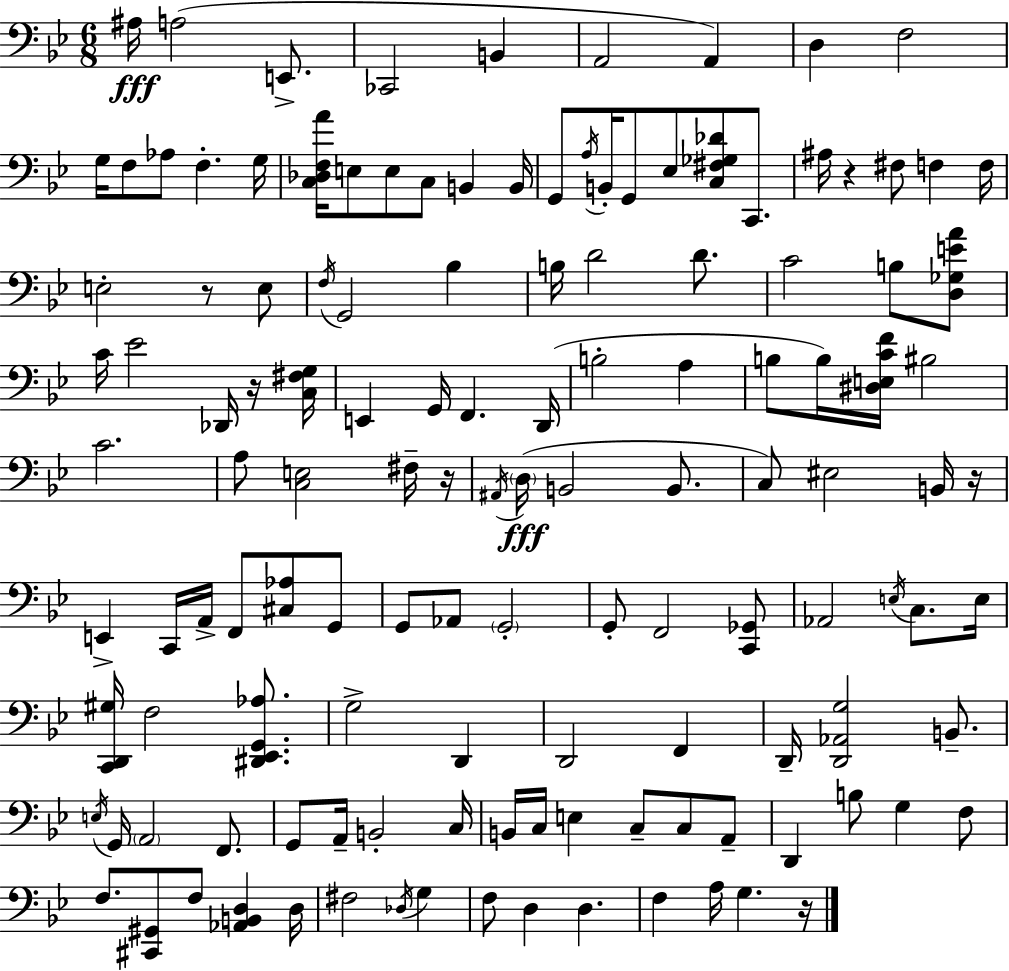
A#3/s A3/h E2/e. Cb2/h B2/q A2/h A2/q D3/q F3/h G3/s F3/e Ab3/e F3/q. G3/s [C3,Db3,F3,A4]/s E3/e E3/e C3/e B2/q B2/s G2/e {A3/s} B2/s G2/e Eb3/e [C3,F#3,Gb3,Db4]/e C2/e. A#3/s R/q F#3/e F3/q F3/s E3/h R/e E3/e {F3/s} G2/h Bb3/q B3/s D4/h D4/e. C4/h B3/e [D3,Gb3,E4,A4]/e C4/s Eb4/h Db2/s R/s [C3,F#3,G3]/s E2/q G2/s F2/q. D2/s B3/h A3/q B3/e B3/s [D#3,E3,C4,F4]/s B#3/h C4/h. A3/e [C3,E3]/h F#3/s R/s {A#2/s} D3/s B2/h B2/e. C3/e E#3/h B2/s R/s E2/q C2/s A2/s F2/e [C#3,Ab3]/e G2/e G2/e Ab2/e G2/h G2/e F2/h [C2,Gb2]/e Ab2/h {E3/s} C3/e. E3/s [C2,D2,G#3]/s F3/h [D#2,Eb2,G2,Ab3]/e. G3/h D2/q D2/h F2/q D2/s [D2,Ab2,G3]/h B2/e. {E3/s} G2/s A2/h F2/e. G2/e A2/s B2/h C3/s B2/s C3/s E3/q C3/e C3/e A2/e D2/q B3/e G3/q F3/e F3/e. [C#2,G#2]/e F3/e [Ab2,B2,D3]/q D3/s F#3/h {Db3/s} G3/q F3/e D3/q D3/q. F3/q A3/s G3/q. R/s